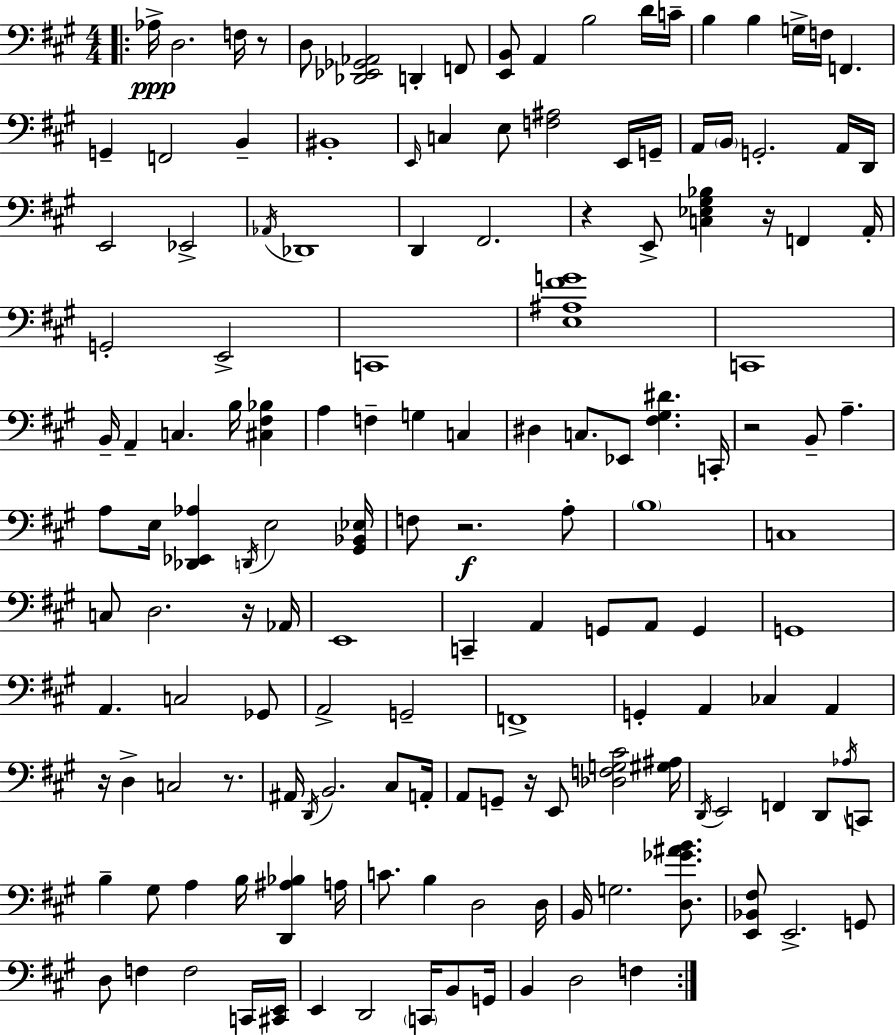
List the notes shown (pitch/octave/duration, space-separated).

Ab3/s D3/h. F3/s R/e D3/e [Db2,Eb2,Gb2,Ab2]/h D2/q F2/e [E2,B2]/e A2/q B3/h D4/s C4/s B3/q B3/q G3/s F3/s F2/q. G2/q F2/h B2/q B#2/w {E2/s} C3/q E3/e [F3,A#3]/h E2/s G2/s A2/s B2/s G2/h. A2/s D2/s E2/h Eb2/h {Ab2/s} Db2/w D2/q F#2/h. R/q E2/e [C3,Eb3,G#3,Bb3]/q R/s F2/q A2/s G2/h E2/h C2/w [E3,A#3,F#4,G4]/w C2/w B2/s A2/q C3/q. B3/s [C#3,F#3,Bb3]/q A3/q F3/q G3/q C3/q D#3/q C3/e. Eb2/e [F#3,G#3,D#4]/q. C2/s R/h B2/e A3/q. A3/e E3/s [Db2,Eb2,Ab3]/q {D2/s} E3/h [G#2,Bb2,Eb3]/s F3/e R/h. A3/e B3/w C3/w C3/e D3/h. R/s Ab2/s E2/w C2/q A2/q G2/e A2/e G2/q G2/w A2/q. C3/h Gb2/e A2/h G2/h F2/w G2/q A2/q Cb3/q A2/q R/s D3/q C3/h R/e. A#2/s {D2/s} B2/h. C#3/e A2/s A2/e G2/e R/s E2/e [Db3,F3,G3,C#4]/h [G#3,A#3]/s {D2/s} E2/h F2/q D2/e {Ab3/s} C2/e B3/q G#3/e A3/q B3/s [D2,A#3,Bb3]/q A3/s C4/e. B3/q D3/h D3/s B2/s G3/h. [D3,Gb4,A#4,B4]/e. [E2,Bb2,F#3]/e E2/h. G2/e D3/e F3/q F3/h C2/s [C#2,E2]/s E2/q D2/h C2/s B2/e G2/s B2/q D3/h F3/q